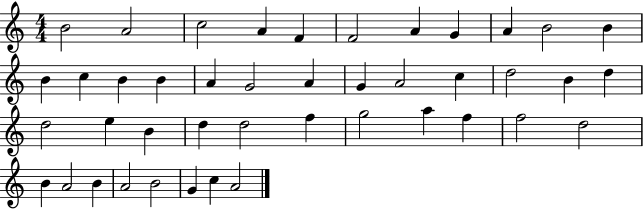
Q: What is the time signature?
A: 4/4